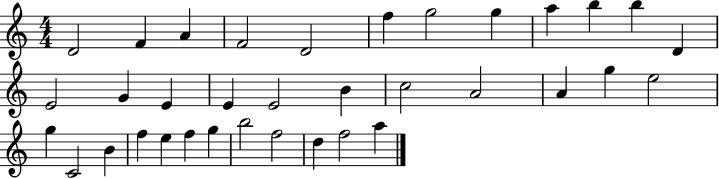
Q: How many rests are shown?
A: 0